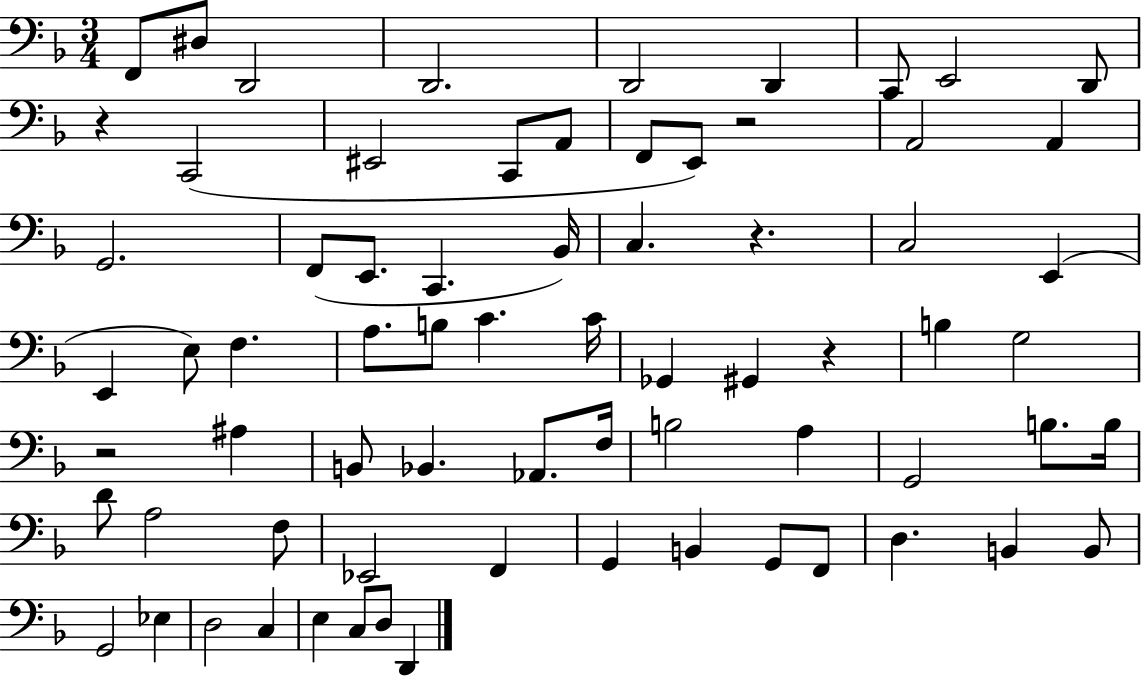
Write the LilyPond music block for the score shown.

{
  \clef bass
  \numericTimeSignature
  \time 3/4
  \key f \major
  f,8 dis8 d,2 | d,2. | d,2 d,4 | c,8 e,2 d,8 | \break r4 c,2( | eis,2 c,8 a,8 | f,8 e,8) r2 | a,2 a,4 | \break g,2. | f,8( e,8. c,4. bes,16) | c4. r4. | c2 e,4( | \break e,4 e8) f4. | a8. b8 c'4. c'16 | ges,4 gis,4 r4 | b4 g2 | \break r2 ais4 | b,8 bes,4. aes,8. f16 | b2 a4 | g,2 b8. b16 | \break d'8 a2 f8 | ees,2 f,4 | g,4 b,4 g,8 f,8 | d4. b,4 b,8 | \break g,2 ees4 | d2 c4 | e4 c8 d8 d,4 | \bar "|."
}